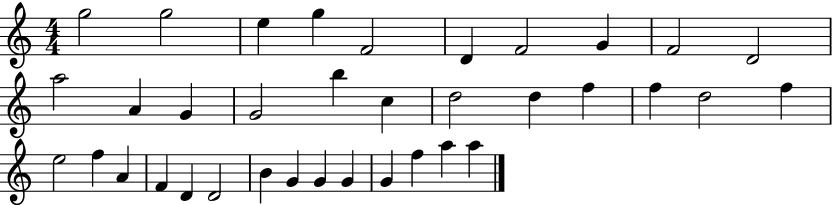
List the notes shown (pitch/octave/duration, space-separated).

G5/h G5/h E5/q G5/q F4/h D4/q F4/h G4/q F4/h D4/h A5/h A4/q G4/q G4/h B5/q C5/q D5/h D5/q F5/q F5/q D5/h F5/q E5/h F5/q A4/q F4/q D4/q D4/h B4/q G4/q G4/q G4/q G4/q F5/q A5/q A5/q